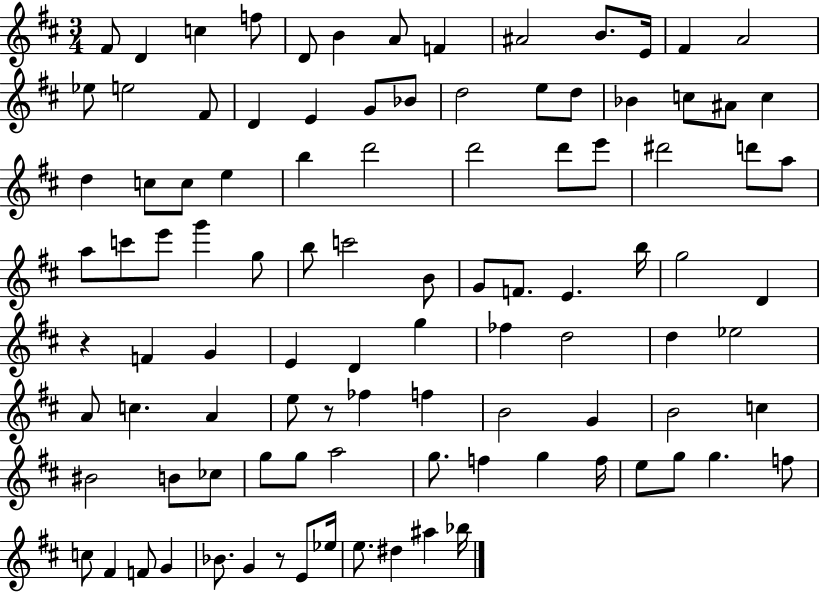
F#4/e D4/q C5/q F5/e D4/e B4/q A4/e F4/q A#4/h B4/e. E4/s F#4/q A4/h Eb5/e E5/h F#4/e D4/q E4/q G4/e Bb4/e D5/h E5/e D5/e Bb4/q C5/e A#4/e C5/q D5/q C5/e C5/e E5/q B5/q D6/h D6/h D6/e E6/e D#6/h D6/e A5/e A5/e C6/e E6/e G6/q G5/e B5/e C6/h B4/e G4/e F4/e. E4/q. B5/s G5/h D4/q R/q F4/q G4/q E4/q D4/q G5/q Fb5/q D5/h D5/q Eb5/h A4/e C5/q. A4/q E5/e R/e Fb5/q F5/q B4/h G4/q B4/h C5/q B#4/h B4/e Cb5/e G5/e G5/e A5/h G5/e. F5/q G5/q F5/s E5/e G5/e G5/q. F5/e C5/e F#4/q F4/e G4/q Bb4/e. G4/q R/e E4/e Eb5/s E5/e. D#5/q A#5/q Bb5/s